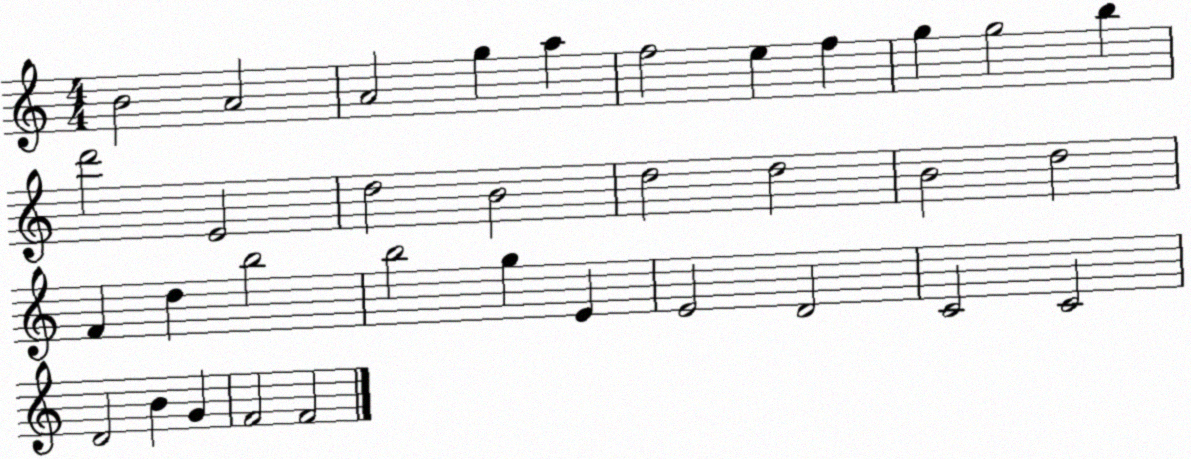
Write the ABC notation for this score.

X:1
T:
M:4/4
L:1/8
K:C
B4 A4 | A4 g2 a2 | f4 e2 f2 | g2 g4 b2 |
d'4 E4 | d4 B4 | d4 d4 | B4 d4 |
F2 d2 b4 | b4 g2 E2 | E4 D4 | C4 C4 |
D4 B2 G2 | F4 F4 |]